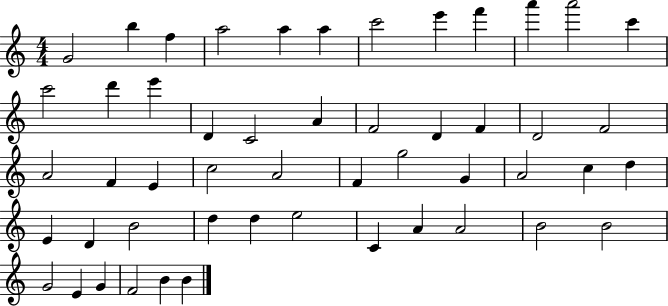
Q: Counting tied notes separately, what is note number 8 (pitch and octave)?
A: E6